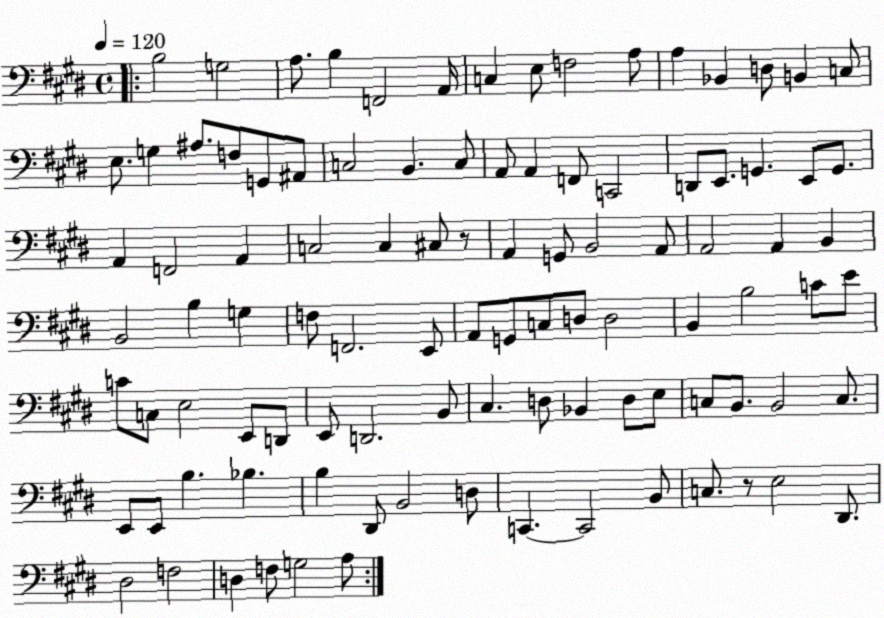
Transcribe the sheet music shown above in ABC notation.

X:1
T:
M:C
L:1/8
Q:1/4=120
K:E clef=bass
|: B,4 =G,4 | A,3/2 B,2 =F,,4 A,,/2 | =C,2 E, =F,4 A, | A,2 _B,,2 =D, =B,,2 =C, |
E,3/2 =G,2 ^A,3/2 =F, =G,, ^A,, | =C,4 B,,3 =C, | A,, A,,2 =F,, =C,,4 | =D,, E,,3/2 =G,,3 E,, =G,,3/2 |
A,,2 =F,,4 A,,2 | =C,4 =C,2 ^C, z | A,,2 =G,, B,,4 A,, | A,,4 A,,2 B,,2 |
B,,4 B,2 =G,2 | =F, =F,,6 E,, | A,, =G,, =C, =D, =D,4 | B,,2 B,4 =C E |
=C =C, E,4 E,, =D,, | E,, =D,,6 B,, | C,3 =D, _B,,2 =D, E, | =C, B,,3/2 B,,4 =C,3/2 |
E,, E,, B,3 _B,3 | B,2 D,, B,,4 =D, | =C,,3- =C,,4 B,, | =C,3/2 z E,4 D,,3/2 |
D,4 =F,4 | =D,2 =F, =G,4 A, :|